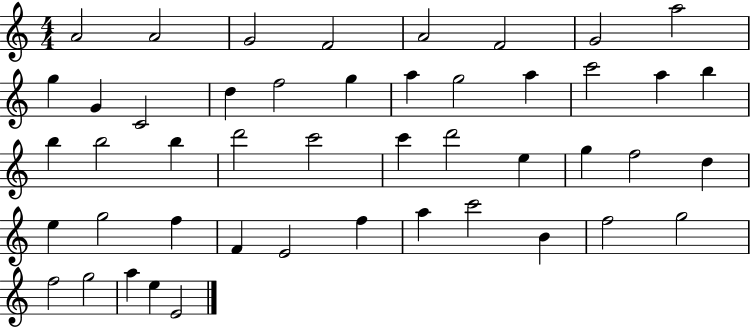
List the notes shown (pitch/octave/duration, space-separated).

A4/h A4/h G4/h F4/h A4/h F4/h G4/h A5/h G5/q G4/q C4/h D5/q F5/h G5/q A5/q G5/h A5/q C6/h A5/q B5/q B5/q B5/h B5/q D6/h C6/h C6/q D6/h E5/q G5/q F5/h D5/q E5/q G5/h F5/q F4/q E4/h F5/q A5/q C6/h B4/q F5/h G5/h F5/h G5/h A5/q E5/q E4/h